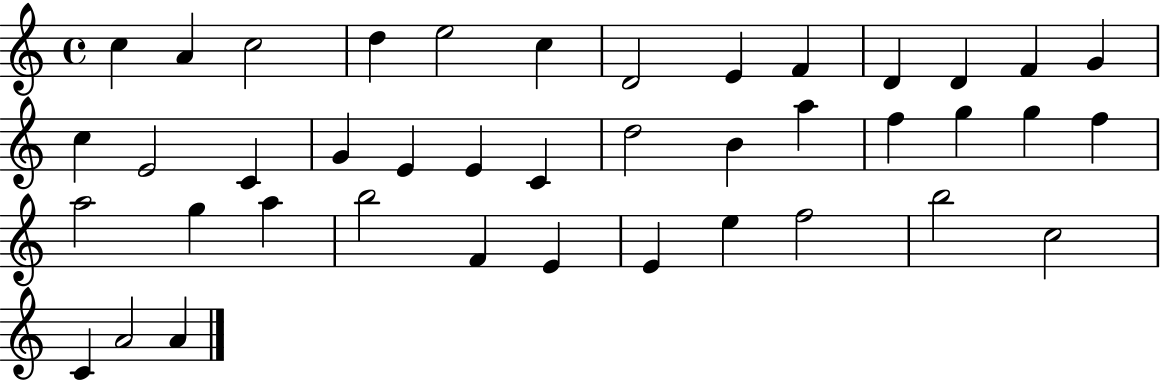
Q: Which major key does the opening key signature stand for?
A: C major